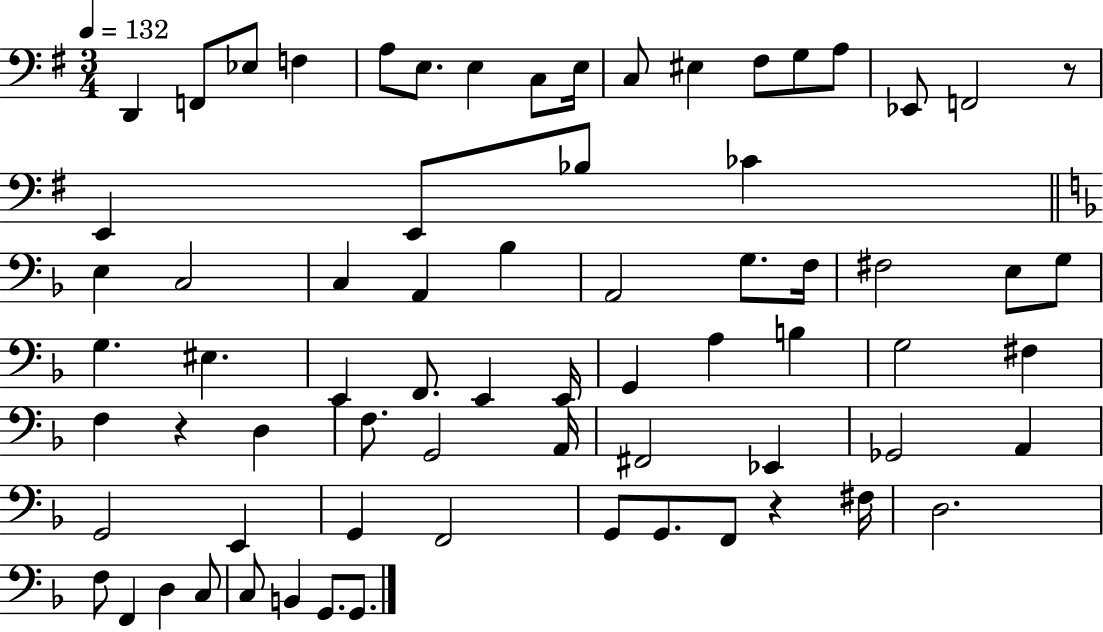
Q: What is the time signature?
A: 3/4